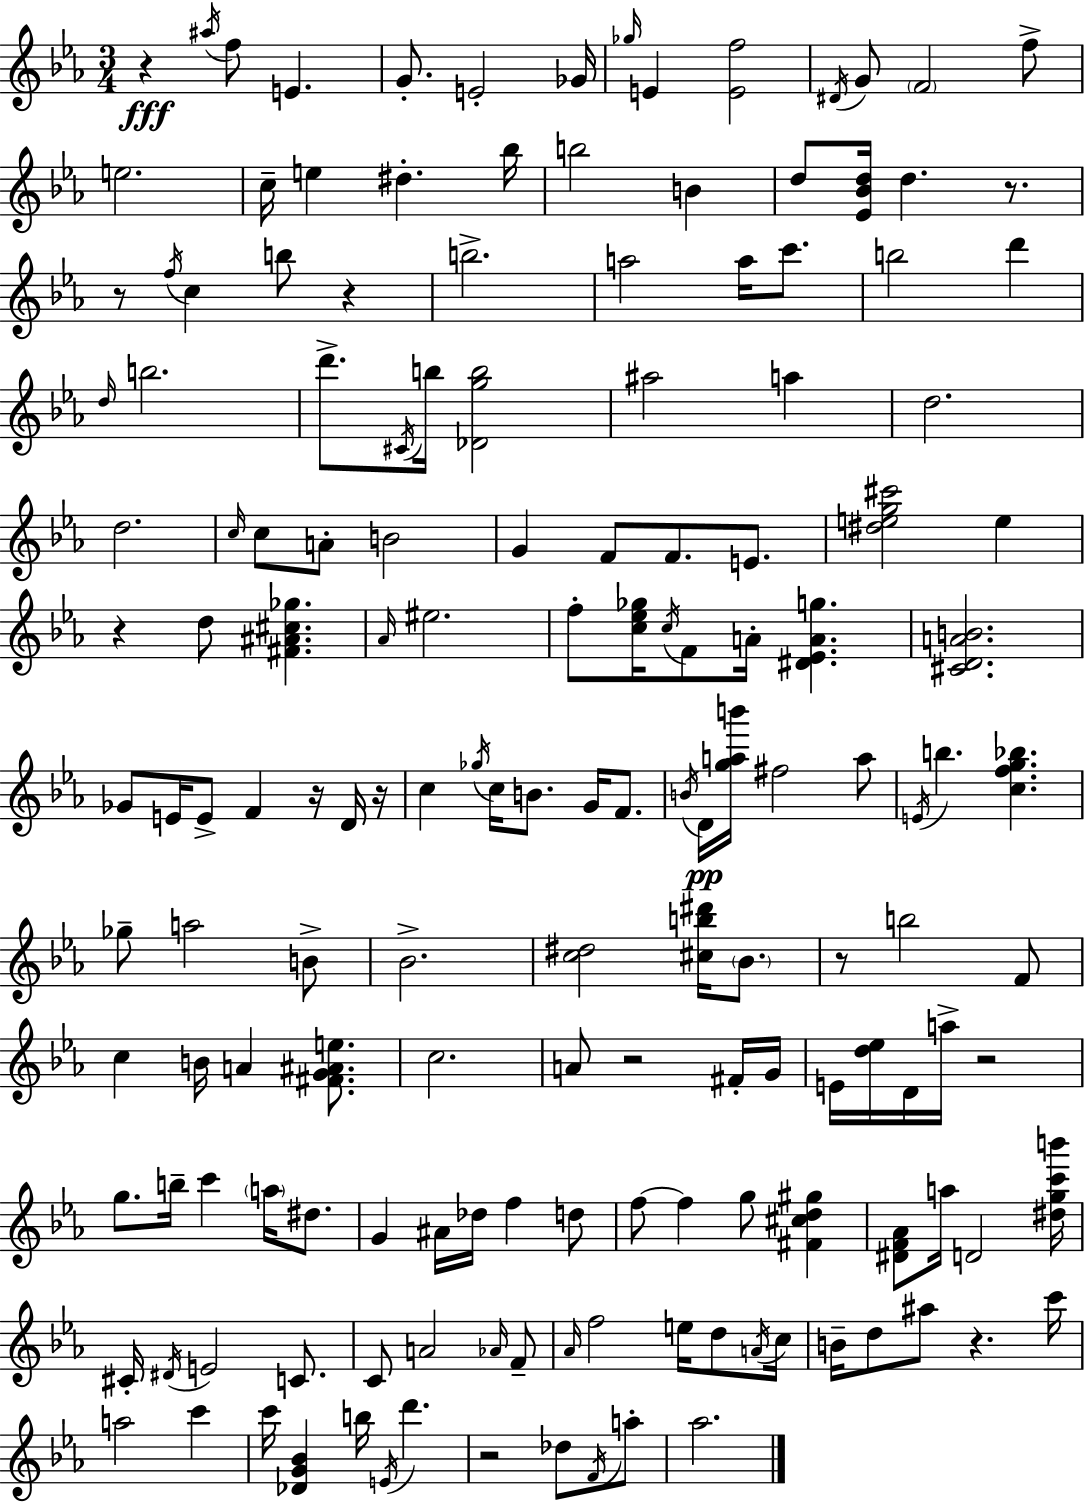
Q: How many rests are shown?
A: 12